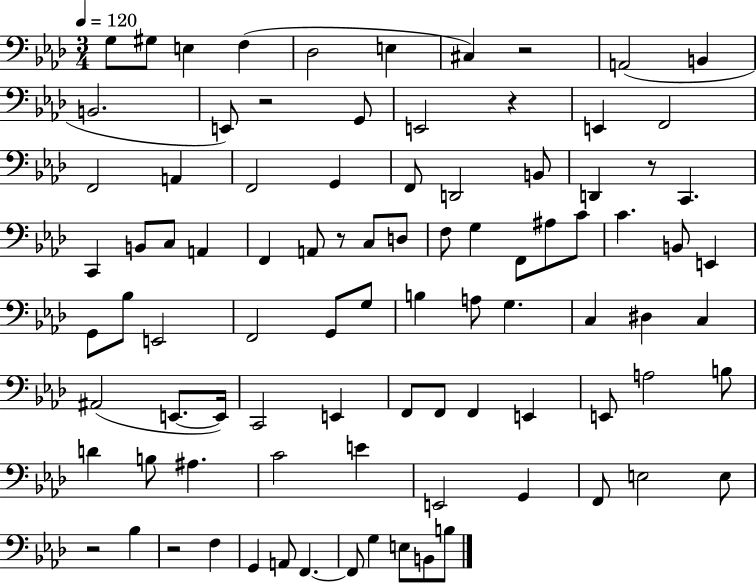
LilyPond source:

{
  \clef bass
  \numericTimeSignature
  \time 3/4
  \key aes \major
  \tempo 4 = 120
  g8 gis8 e4 f4( | des2 e4 | cis4) r2 | a,2( b,4 | \break b,2. | e,8) r2 g,8 | e,2 r4 | e,4 f,2 | \break f,2 a,4 | f,2 g,4 | f,8 d,2 b,8 | d,4 r8 c,4. | \break c,4 b,8 c8 a,4 | f,4 a,8 r8 c8 d8 | f8 g4 f,8 ais8 c'8 | c'4. b,8 e,4 | \break g,8 bes8 e,2 | f,2 g,8 g8 | b4 a8 g4. | c4 dis4 c4 | \break ais,2( e,8.~ e,16) | c,2 e,4 | f,8 f,8 f,4 e,4 | e,8 a2 b8 | \break d'4 b8 ais4. | c'2 e'4 | e,2 g,4 | f,8 e2 e8 | \break r2 bes4 | r2 f4 | g,4 a,8 f,4.~ | f,8 g4 e8 b,8 b8 | \break \bar "|."
}